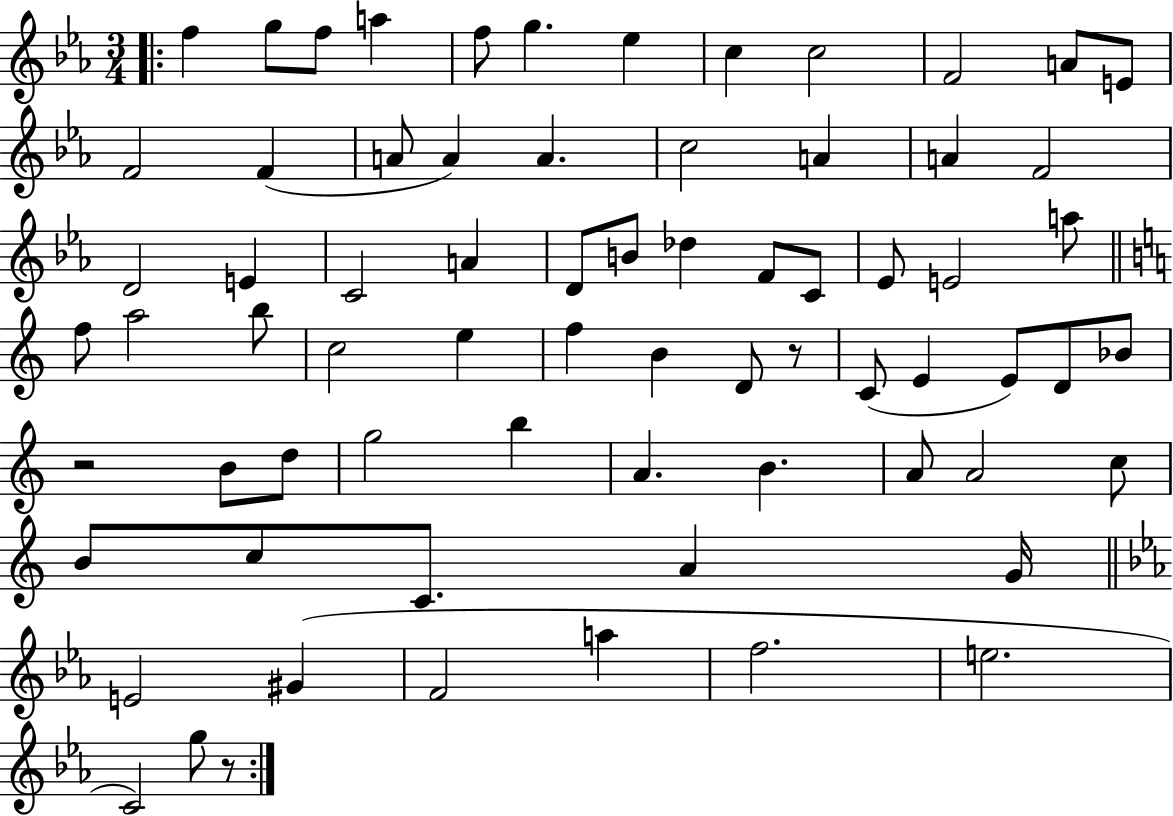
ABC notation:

X:1
T:
M:3/4
L:1/8
K:Eb
|: f2 g f =a2 | f g3 e2 | c2 c4 | F4 =A =E |
F4 (F2 | =A =A2) =A3 | c4 =A2 | =A2 F4 |
D4 =E2 | C4 =A2 | D =B _d2 F C | E =E4 =a ||
K:Am
f a4 b | c4 e2 | f2 B2 D z | (C E2 E) D _B |
z4 B d | g4 b2 | A3 B3 | A A4 c |
B c C3/2 A2 G/2 ||
K:Eb
=E4 (^G2 | F4 =a2 | f6 | =e6 |
C4) g z :|